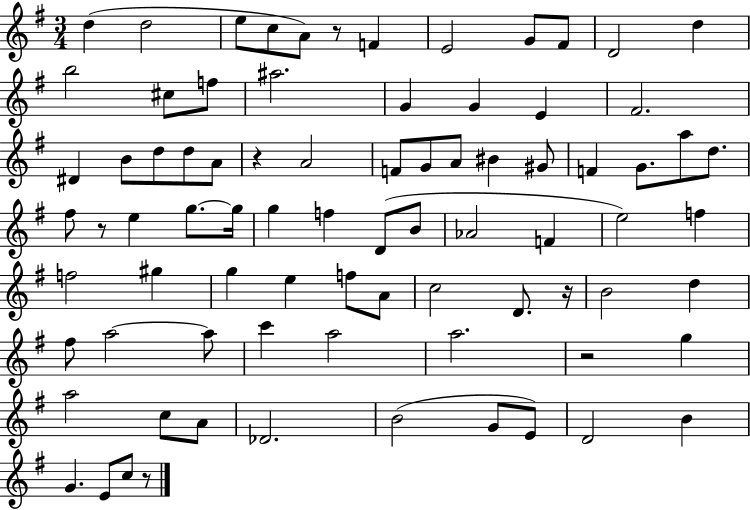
{
  \clef treble
  \numericTimeSignature
  \time 3/4
  \key g \major
  d''4( d''2 | e''8 c''8 a'8) r8 f'4 | e'2 g'8 fis'8 | d'2 d''4 | \break b''2 cis''8 f''8 | ais''2. | g'4 g'4 e'4 | fis'2. | \break dis'4 b'8 d''8 d''8 a'8 | r4 a'2 | f'8 g'8 a'8 bis'4 gis'8 | f'4 g'8. a''8 d''8. | \break fis''8 r8 e''4 g''8.~ g''16 | g''4 f''4 d'8( b'8 | aes'2 f'4 | e''2) f''4 | \break f''2 gis''4 | g''4 e''4 f''8 a'8 | c''2 d'8. r16 | b'2 d''4 | \break fis''8 a''2~ a''8 | c'''4 a''2 | a''2. | r2 g''4 | \break a''2 c''8 a'8 | des'2. | b'2( g'8 e'8) | d'2 b'4 | \break g'4. e'8 c''8 r8 | \bar "|."
}